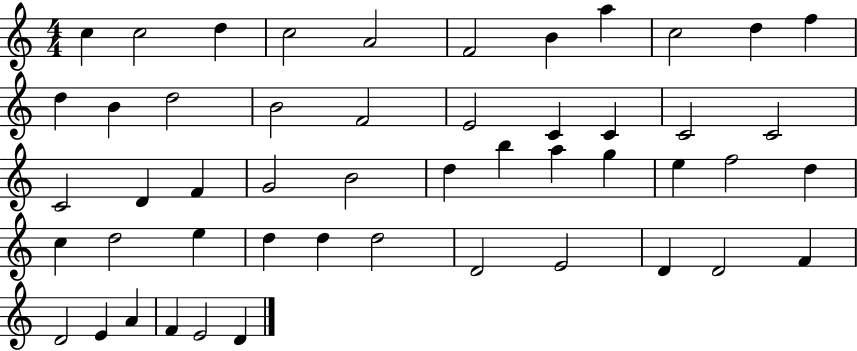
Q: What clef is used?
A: treble